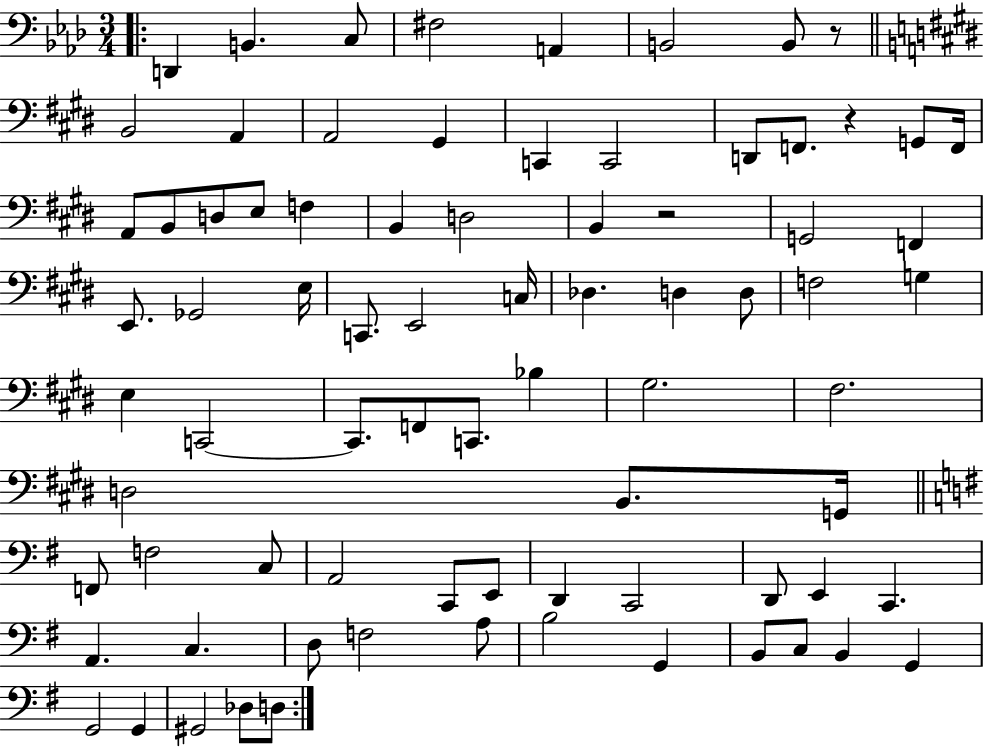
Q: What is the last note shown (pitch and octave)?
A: D3